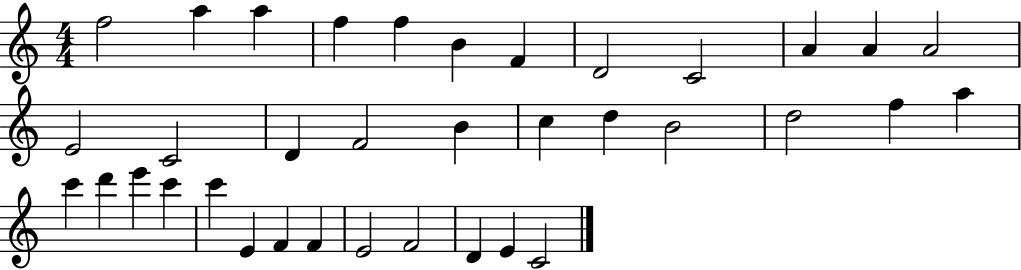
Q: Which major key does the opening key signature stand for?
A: C major